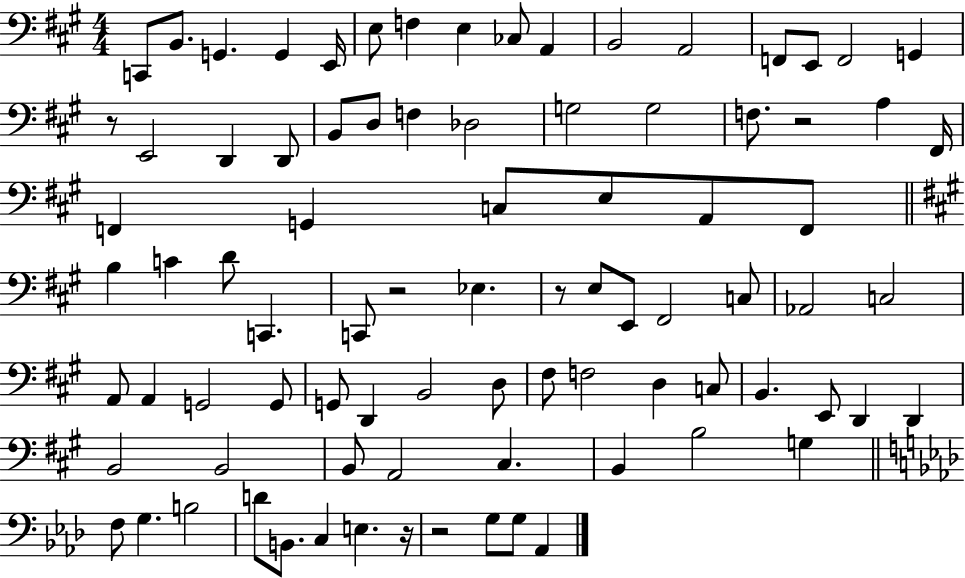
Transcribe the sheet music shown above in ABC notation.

X:1
T:
M:4/4
L:1/8
K:A clef=bass
=C,, B,,3/2 =G,,3 =G,,2 E,,/2 | E, =F,2 E,2 _C, A,,2 | B,,4 A,,4 | =F,, E,, =F,,4 =G,,2 |
z E,,4 D,,2 D,, | B,, D, =F,2 _D,4 | =G,4 =G,4 | =F,3/2 z4 A,2 ^F,,/2 |
=F,,2 =G,,2 =C, E, A,, =F,, ||
K:A clef=bass
B,2 =C2 D =C,,3 | =C,, z4 _E,3 | z E, E,, F,,4 =C, | _A,,4 =C,4 |
A,, A,,2 =G,,4 =G,, | =G,, D,,2 B,,4 D, | F, =F,4 D,2 =C, | B,,3 E,, D,,2 D,,2 |
B,,4 B,,4 | B,, A,,4 C,3 | B,,2 B,4 =G,2 ||
K:Ab clef=bass
F, G,3 =B,4 | =D =B,,3/2 C,2 =E,3 z/2 | z4 G, G, A,,2 |]